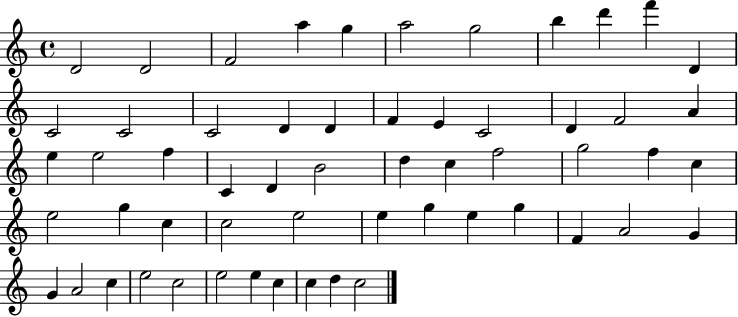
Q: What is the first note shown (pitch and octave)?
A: D4